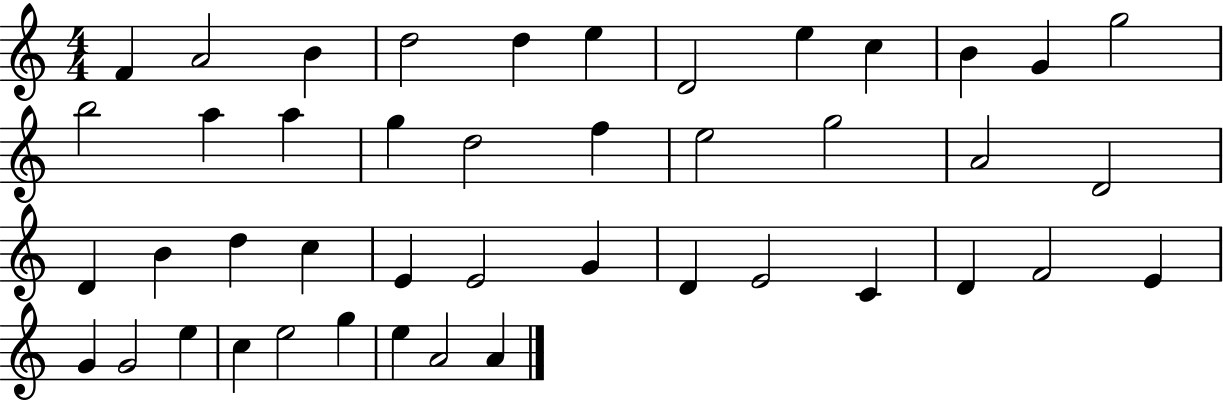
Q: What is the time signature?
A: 4/4